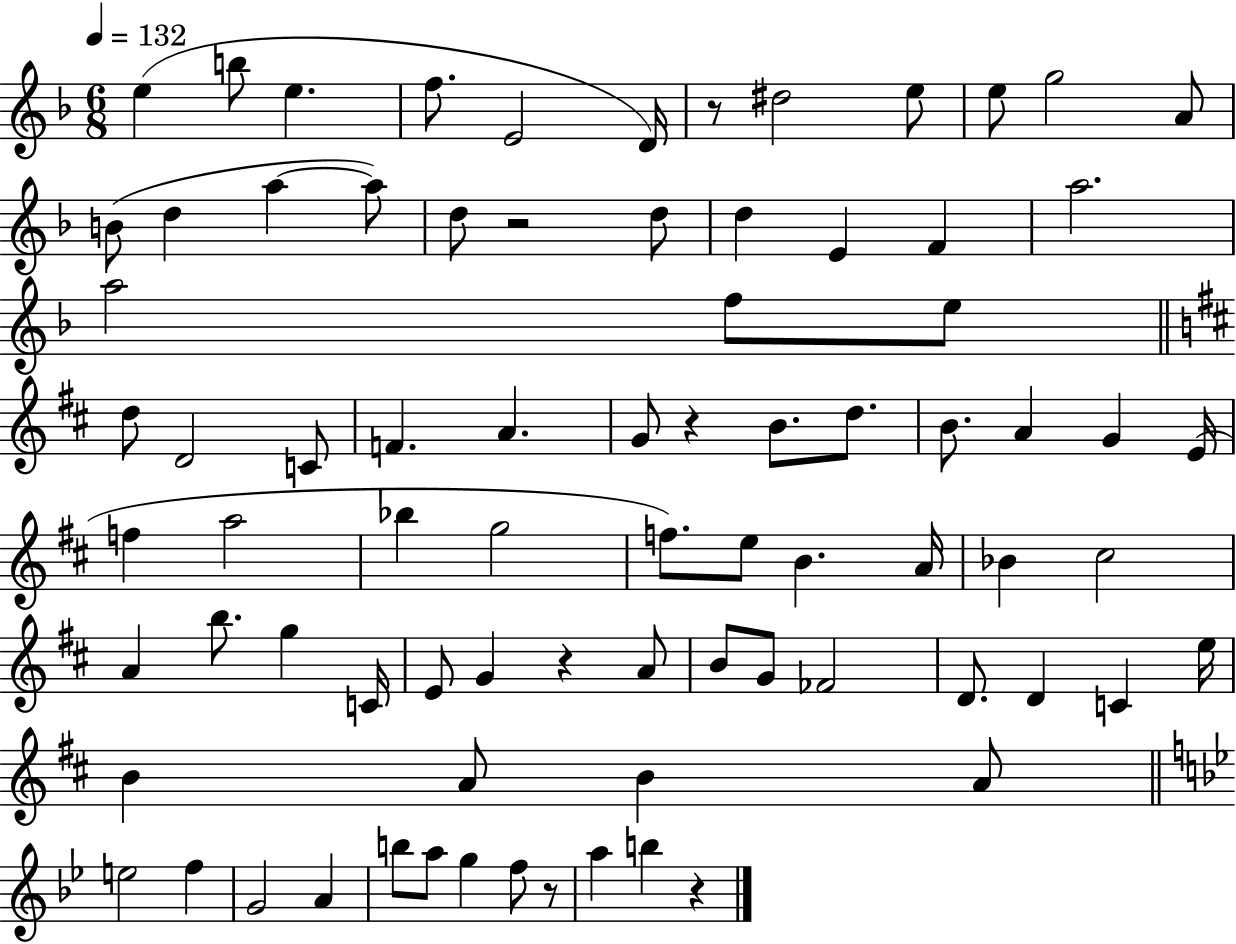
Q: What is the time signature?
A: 6/8